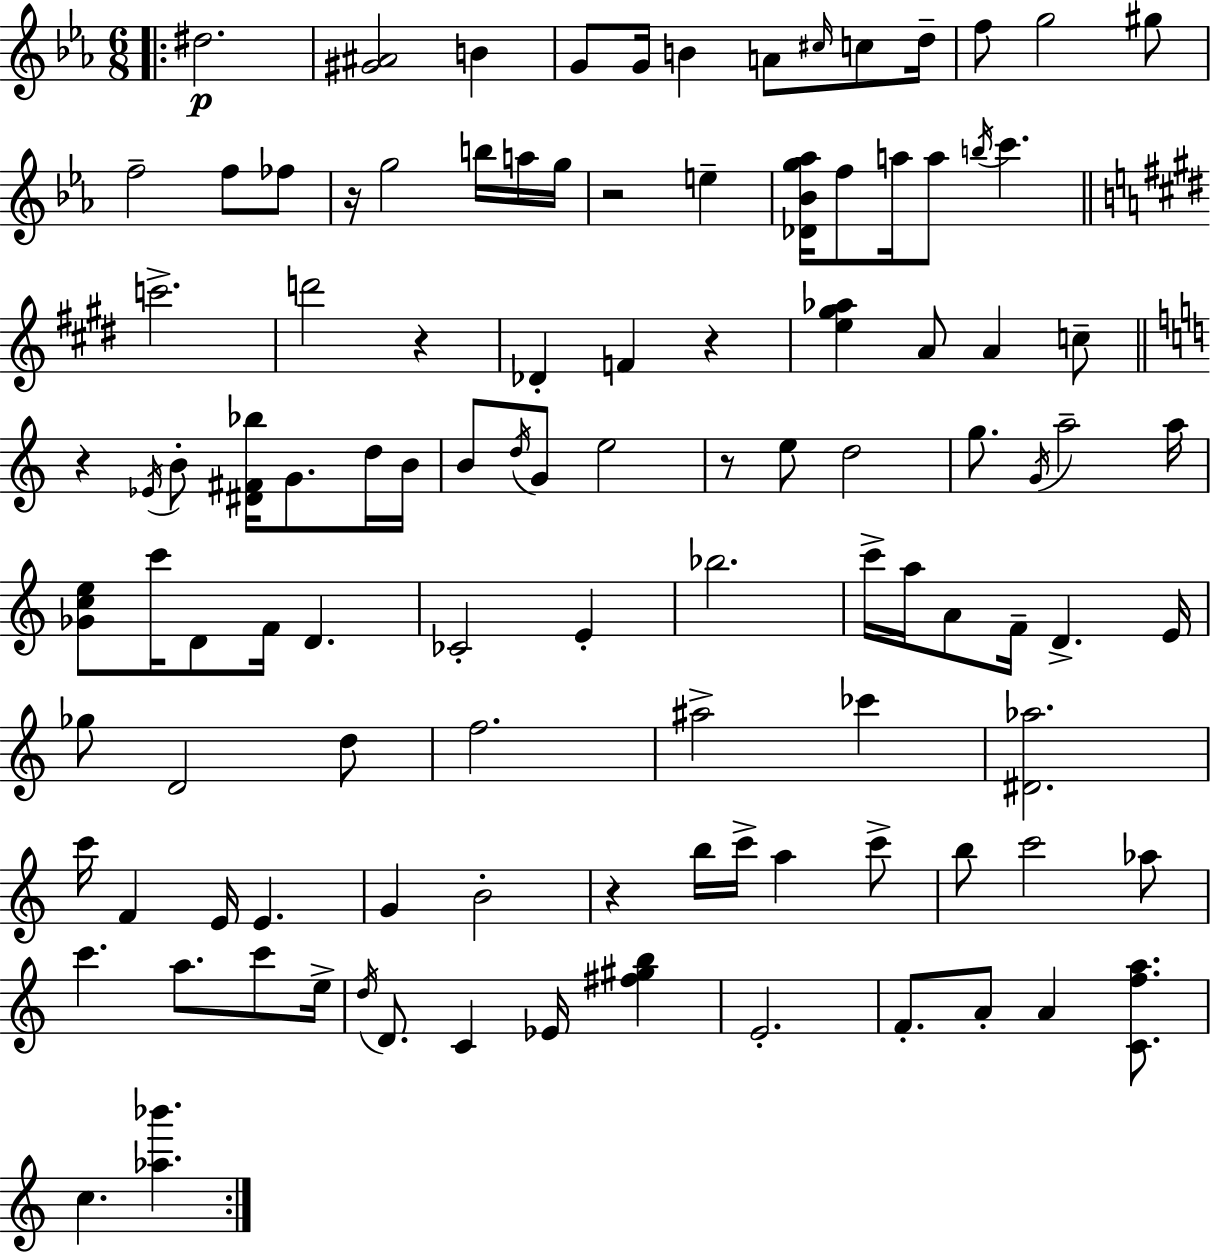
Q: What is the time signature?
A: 6/8